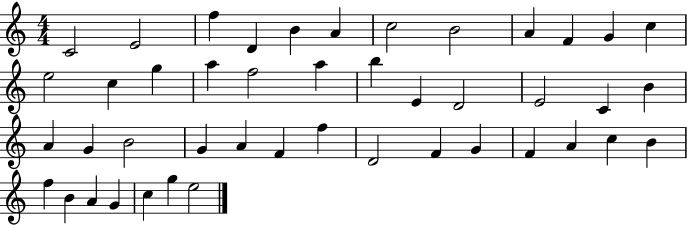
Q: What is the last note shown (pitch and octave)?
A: E5